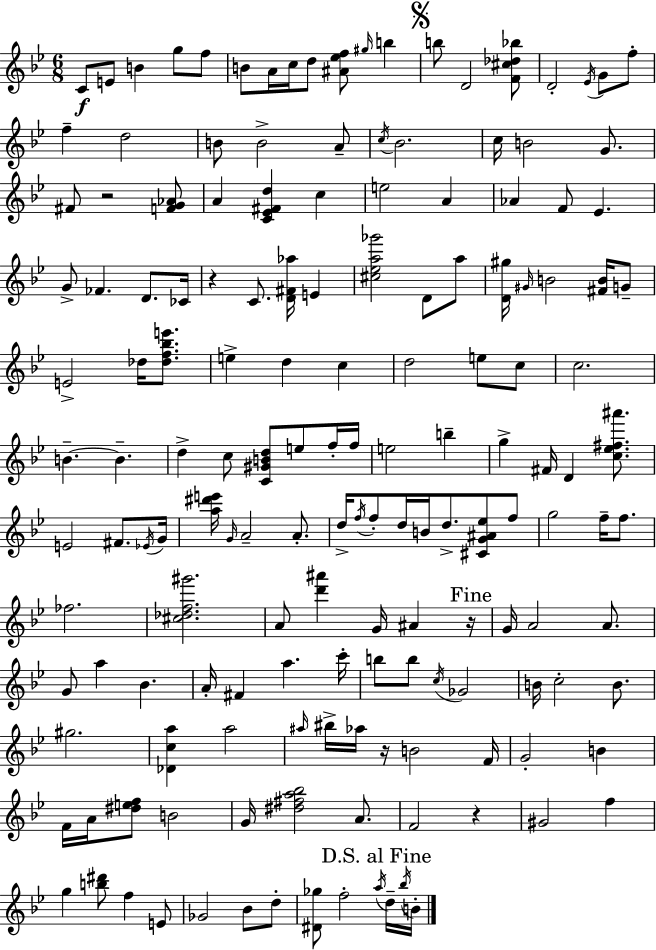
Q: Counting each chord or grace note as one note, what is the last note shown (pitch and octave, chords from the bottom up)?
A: B4